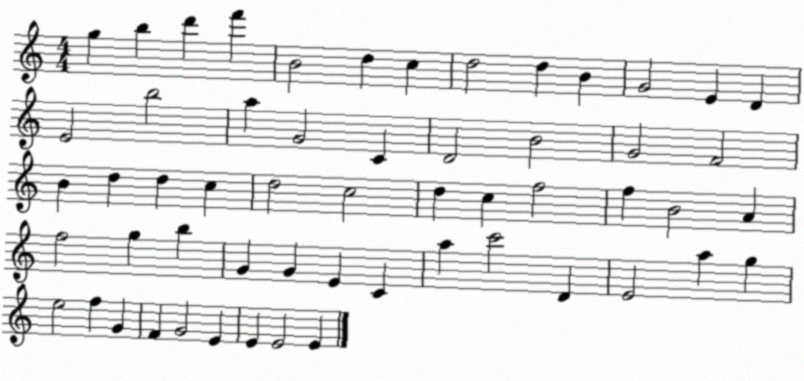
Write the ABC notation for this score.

X:1
T:
M:4/4
L:1/8
K:C
g2 b2 d'2 f'2 | B4 d2 c2 | d4 d2 B2 | G4 E2 D2 |
E4 b4 | a2 G4 C2 | D4 B4 | G4 F4 |
B2 d2 d2 c2 | d4 c4 | d2 c2 f4 | f2 B4 A2 |
f4 g2 b2 | G2 G2 E2 C2 | a2 c'4 D2 | E4 a2 g2 |
e4 f2 G2 | F2 G4 E2 | E2 E4 E2 |]